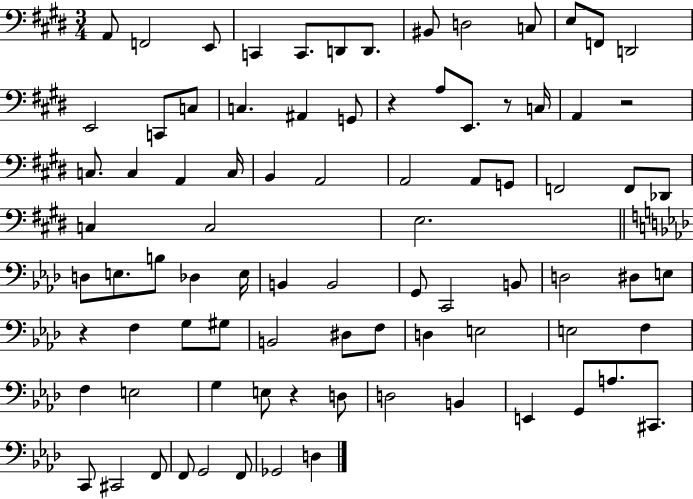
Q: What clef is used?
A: bass